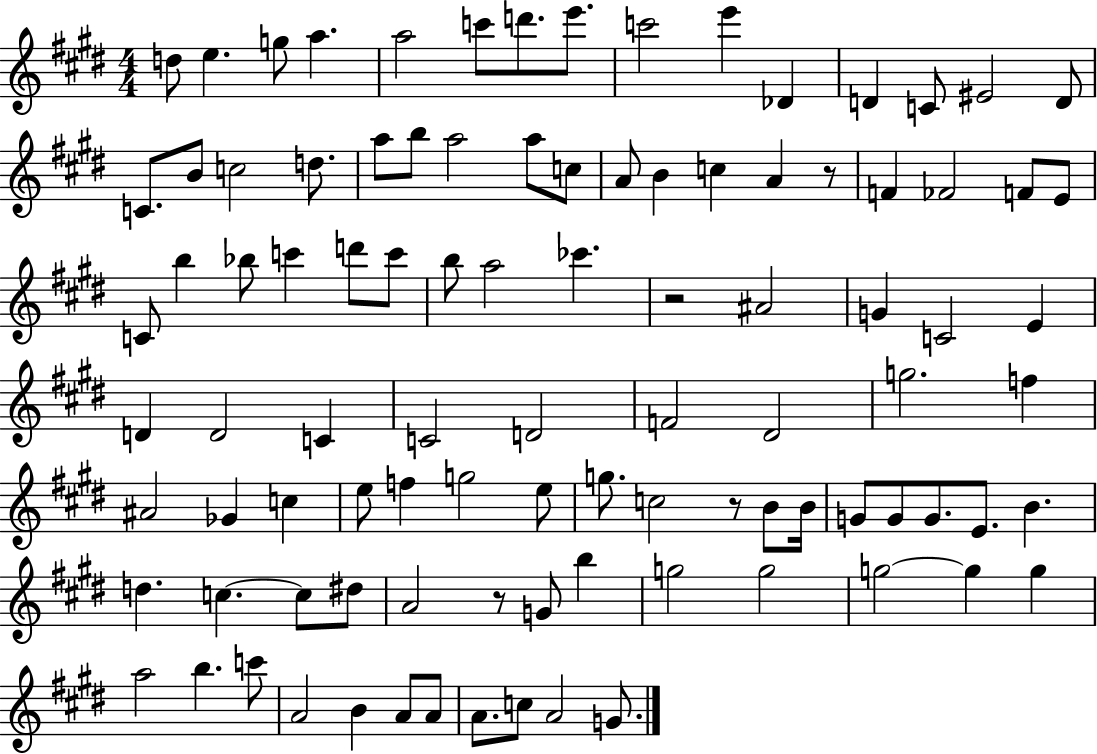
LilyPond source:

{
  \clef treble
  \numericTimeSignature
  \time 4/4
  \key e \major
  d''8 e''4. g''8 a''4. | a''2 c'''8 d'''8. e'''8. | c'''2 e'''4 des'4 | d'4 c'8 eis'2 d'8 | \break c'8. b'8 c''2 d''8. | a''8 b''8 a''2 a''8 c''8 | a'8 b'4 c''4 a'4 r8 | f'4 fes'2 f'8 e'8 | \break c'8 b''4 bes''8 c'''4 d'''8 c'''8 | b''8 a''2 ces'''4. | r2 ais'2 | g'4 c'2 e'4 | \break d'4 d'2 c'4 | c'2 d'2 | f'2 dis'2 | g''2. f''4 | \break ais'2 ges'4 c''4 | e''8 f''4 g''2 e''8 | g''8. c''2 r8 b'8 b'16 | g'8 g'8 g'8. e'8. b'4. | \break d''4. c''4.~ c''8 dis''8 | a'2 r8 g'8 b''4 | g''2 g''2 | g''2~ g''4 g''4 | \break a''2 b''4. c'''8 | a'2 b'4 a'8 a'8 | a'8. c''8 a'2 g'8. | \bar "|."
}